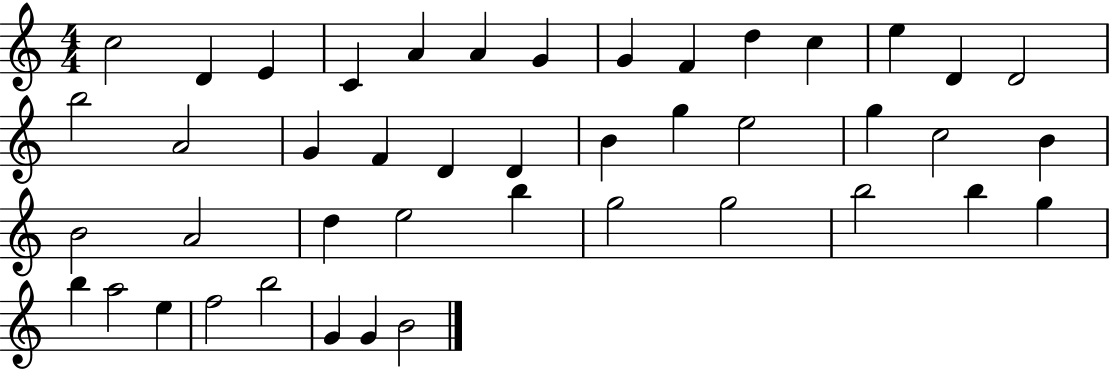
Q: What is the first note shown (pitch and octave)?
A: C5